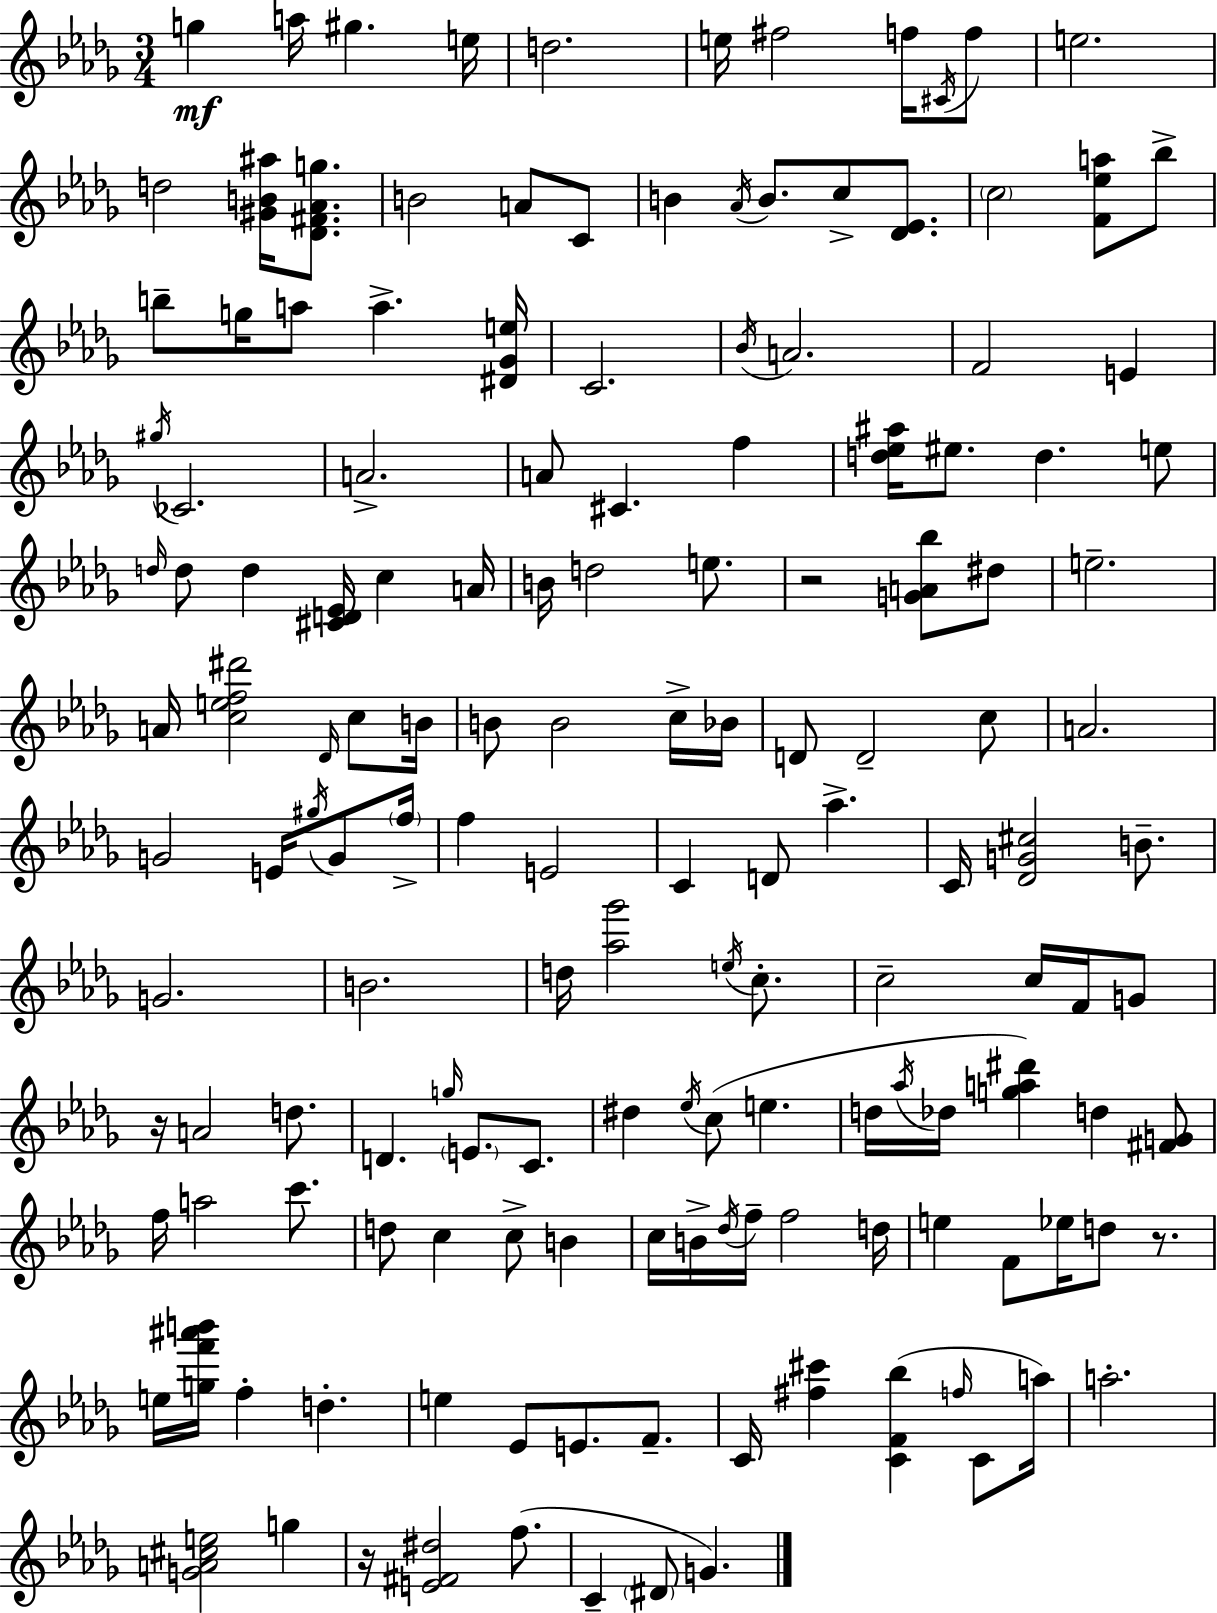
G5/q A5/s G#5/q. E5/s D5/h. E5/s F#5/h F5/s {C#4/s} F5/e E5/h. D5/h [G#4,B4,A#5]/s [Db4,F#4,Ab4,G5]/e. B4/h A4/e C4/e B4/q {Ab4/s} B4/e. C5/e [Db4,Eb4]/e. C5/h [F4,Eb5,A5]/e Bb5/e B5/e G5/s A5/e A5/q. [D#4,Gb4,E5]/s C4/h. {Bb4/s} A4/h. F4/h E4/q {G#5/s} Cb4/h. A4/h. A4/e C#4/q. F5/q [D5,Eb5,A#5]/s E#5/e. D5/q. E5/e {D5/s} D5/e D5/q [C#4,D4,Eb4]/s C5/q A4/s B4/s D5/h E5/e. R/h [G4,A4,Bb5]/e D#5/e E5/h. A4/s [C5,E5,F5,D#6]/h {Db4/s} C5/e B4/s B4/e B4/h C5/s Bb4/s D4/e D4/h C5/e A4/h. G4/h E4/s {G#5/s} G4/e F5/s F5/q E4/h C4/q D4/e Ab5/q. C4/s [Db4,G4,C#5]/h B4/e. G4/h. B4/h. D5/s [Ab5,Gb6]/h {E5/s} C5/e. C5/h C5/s F4/s G4/e R/s A4/h D5/e. D4/q. {G5/s} E4/e. C4/e. D#5/q {Eb5/s} C5/e E5/q. D5/s {Ab5/s} Db5/s [G5,A5,D#6]/q D5/q [F#4,G4]/e F5/s A5/h C6/e. D5/e C5/q C5/e B4/q C5/s B4/s {Db5/s} F5/s F5/h D5/s E5/q F4/e Eb5/s D5/e R/e. E5/s [G5,F6,A#6,B6]/s F5/q D5/q. E5/q Eb4/e E4/e. F4/e. C4/s [F#5,C#6]/q [C4,F4,Bb5]/q {F5/s} C4/e A5/s A5/h. [G4,A4,C#5,E5]/h G5/q R/s [E4,F#4,D#5]/h F5/e. C4/q D#4/e G4/q.